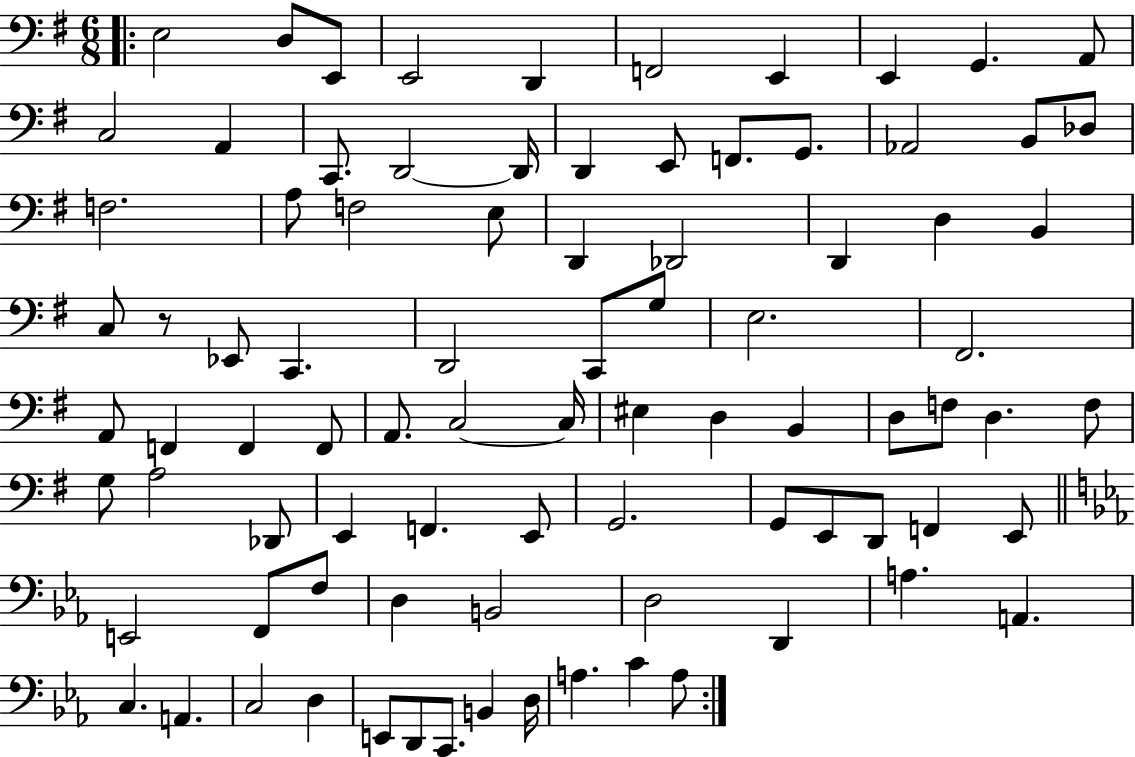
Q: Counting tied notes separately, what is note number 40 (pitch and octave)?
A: A2